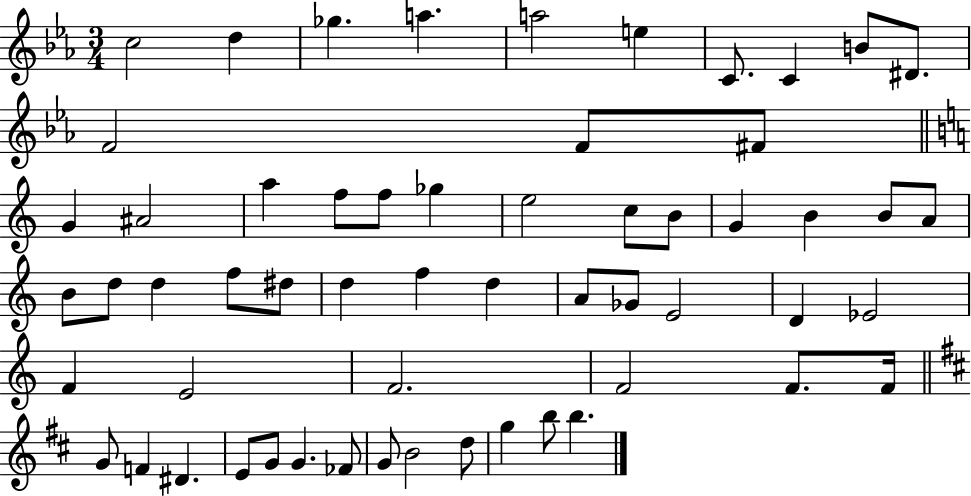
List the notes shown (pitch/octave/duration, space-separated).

C5/h D5/q Gb5/q. A5/q. A5/h E5/q C4/e. C4/q B4/e D#4/e. F4/h F4/e F#4/e G4/q A#4/h A5/q F5/e F5/e Gb5/q E5/h C5/e B4/e G4/q B4/q B4/e A4/e B4/e D5/e D5/q F5/e D#5/e D5/q F5/q D5/q A4/e Gb4/e E4/h D4/q Eb4/h F4/q E4/h F4/h. F4/h F4/e. F4/s G4/e F4/q D#4/q. E4/e G4/e G4/q. Fb4/e G4/e B4/h D5/e G5/q B5/e B5/q.